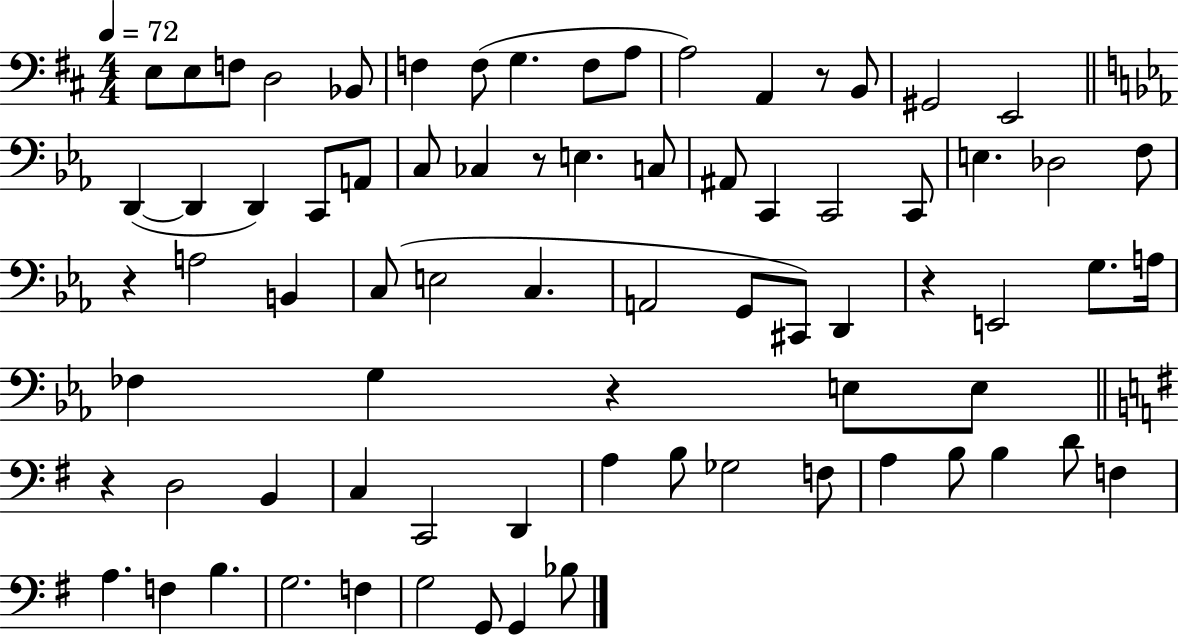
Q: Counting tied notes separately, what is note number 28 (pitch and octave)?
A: C2